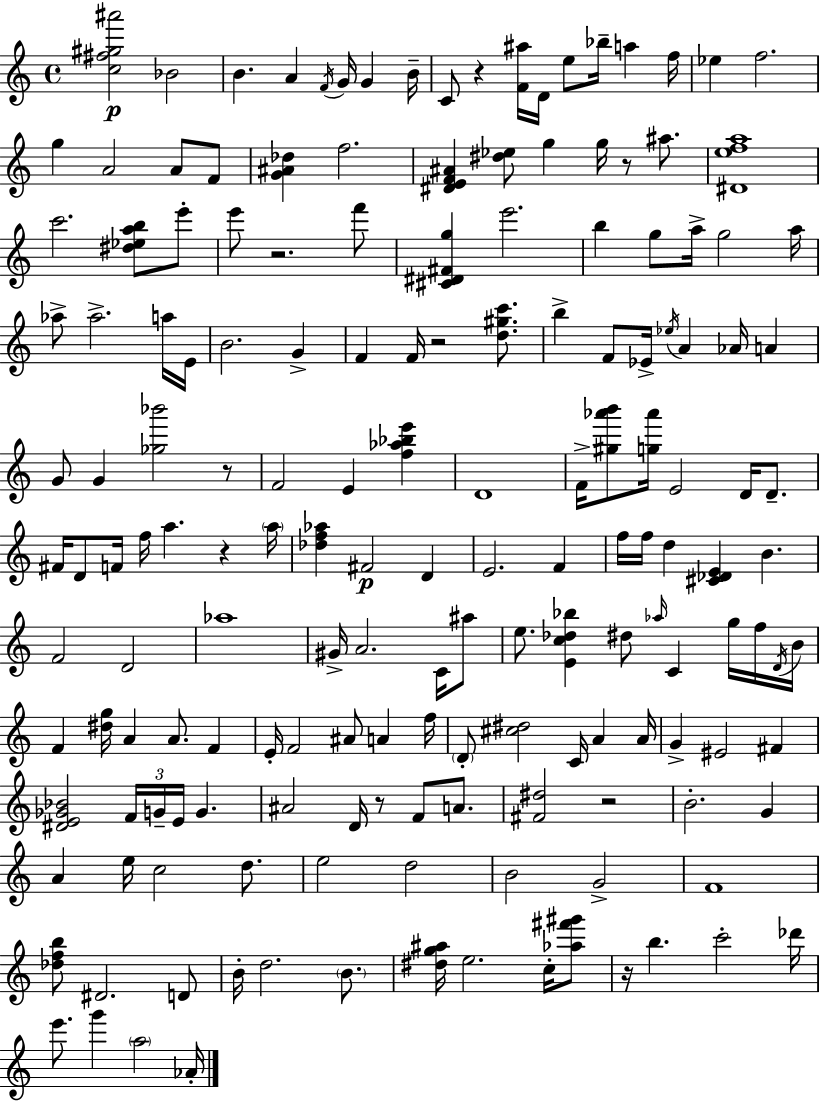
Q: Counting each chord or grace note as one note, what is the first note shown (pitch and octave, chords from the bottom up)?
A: [C5,F#5,G#5,A#6]